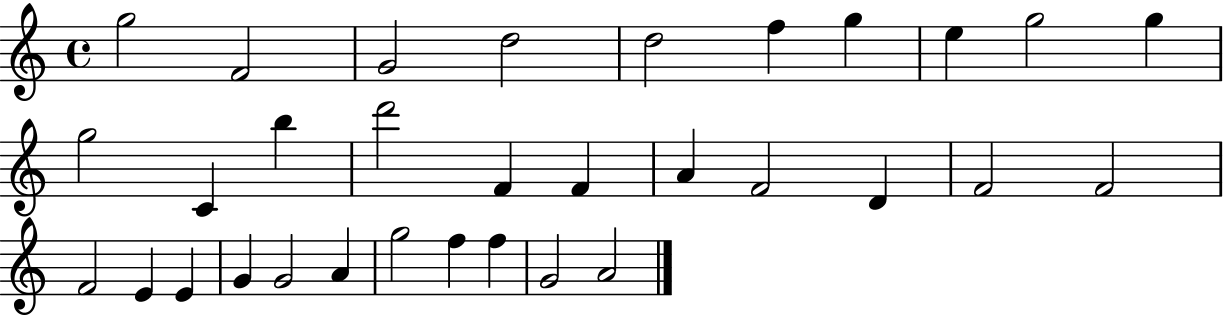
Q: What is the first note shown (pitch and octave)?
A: G5